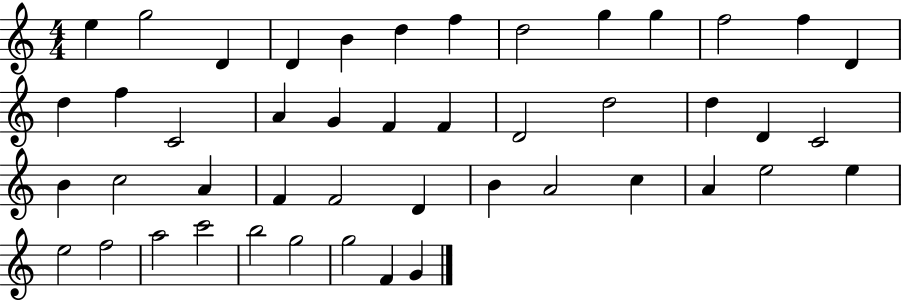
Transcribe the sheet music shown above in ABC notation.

X:1
T:
M:4/4
L:1/8
K:C
e2 g4 D2 | D2 B2 d2 f2 | d4 g2 g2 | f4 f2 D2 |
d2 f2 C4 | A2 G2 F2 F2 | D4 d4 | d2 D2 C4 |
B2 c4 A2 | F2 F4 D2 | B2 A4 c2 | A2 e4 e2 |
e4 f4 | a4 c'4 | b4 g4 | g4 F2 G2 |]